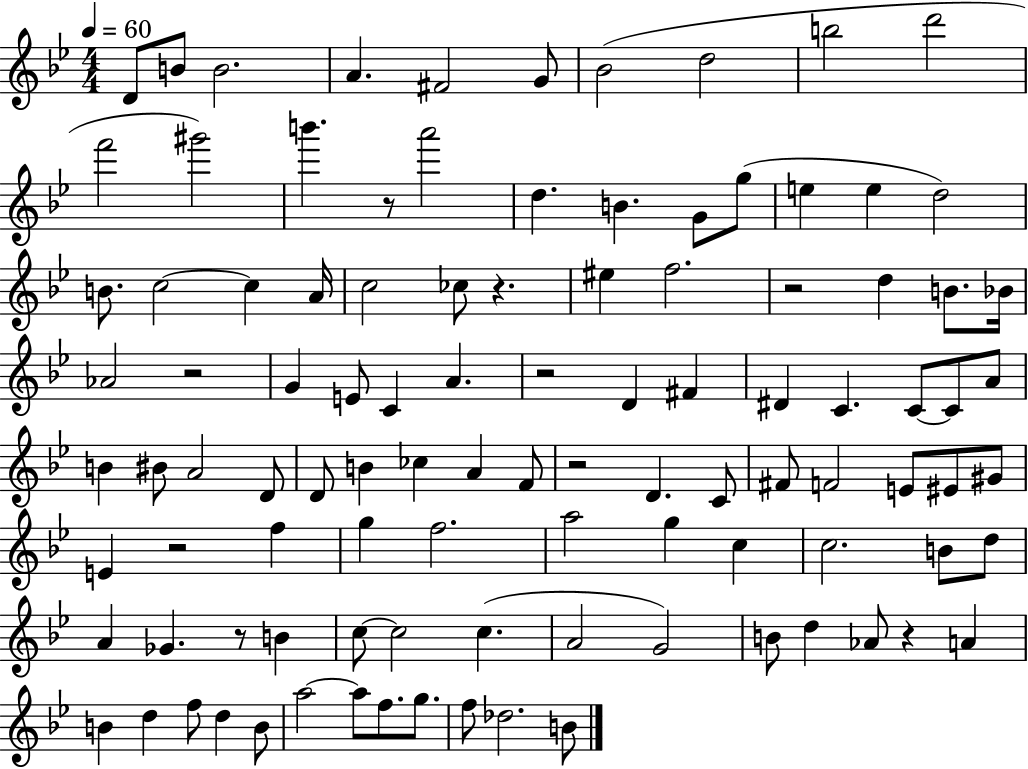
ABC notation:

X:1
T:
M:4/4
L:1/8
Q:1/4=60
K:Bb
D =B =B6 | A3 ^F4 G | (B4 d4 | =b4 d'4 |
f'4 ^g'4) | =b'3 z a'4 | d3 =B3 G (g | =e2 =e2 d4) |
=B3/2 c4- c2 A/2 | c4 _c z3 | ^e2 f6 | z4 d2 =B3/2 _B/2 |
_A4 z4 | G2 =E C2 A3 | z4 D2 ^F2 | ^D2 C3 C- C A |
=B2 ^B A4 D | D =B2 _c2 A2 F | z4 D3 C | ^F =F4 =E ^E ^G |
=E2 z4 f2 | g2 f6 | a4 g2 c2 | c6 =B d |
A2 _G3 z =B2 | c- c4 (c3 | A4 G4) | =B d2 _A z2 =A2 |
=B2 d2 f d2 =B | a4- a f3/2 g3/2 | f _d6 =B |]